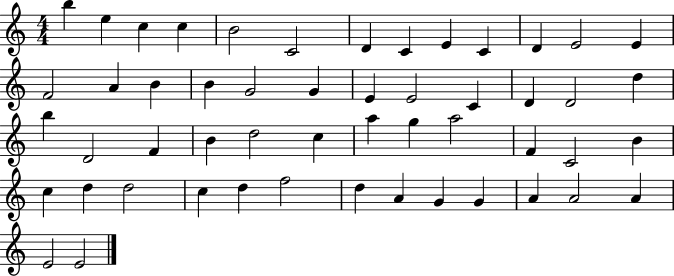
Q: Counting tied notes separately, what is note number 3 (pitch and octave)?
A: C5